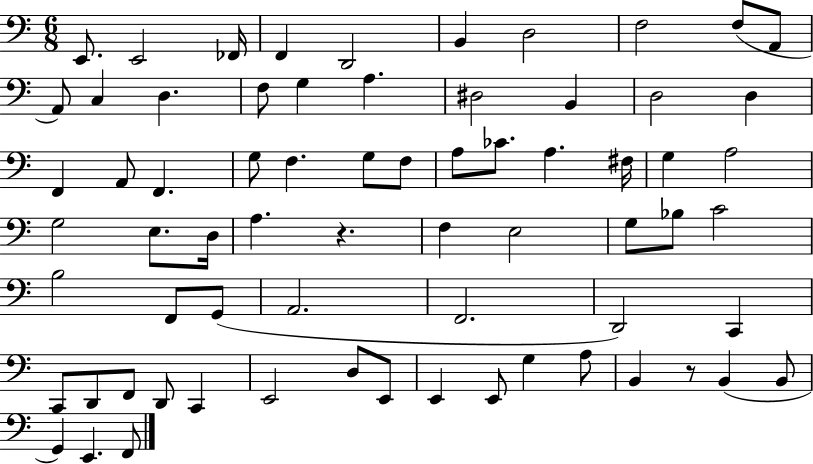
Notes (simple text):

E2/e. E2/h Fb2/s F2/q D2/h B2/q D3/h F3/h F3/e A2/e A2/e C3/q D3/q. F3/e G3/q A3/q. D#3/h B2/q D3/h D3/q F2/q A2/e F2/q. G3/e F3/q. G3/e F3/e A3/e Cb4/e. A3/q. F#3/s G3/q A3/h G3/h E3/e. D3/s A3/q. R/q. F3/q E3/h G3/e Bb3/e C4/h B3/h F2/e G2/e A2/h. F2/h. D2/h C2/q C2/e D2/e F2/e D2/e C2/q E2/h D3/e E2/e E2/q E2/e G3/q A3/e B2/q R/e B2/q B2/e G2/q E2/q. F2/e